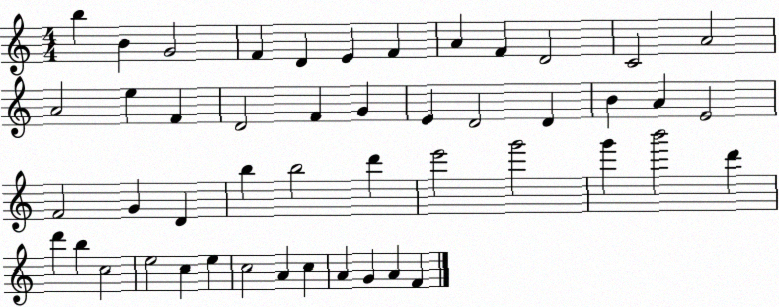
X:1
T:
M:4/4
L:1/8
K:C
b2 B2 G4 | F2 D2 E2 F2 | A2 F2 D4 | C4 A4 |
A4 e2 F2 | D4 F2 G2 | E2 D4 D2 | B2 A2 E4 |
F4 G2 D2 | b2 b4 d'2 | e'4 g'4 | g'2 b'4 d'2 |
d'2 b2 c4 | e4 c2 e2 | c4 A2 c2 | A2 G2 A2 F2 |]